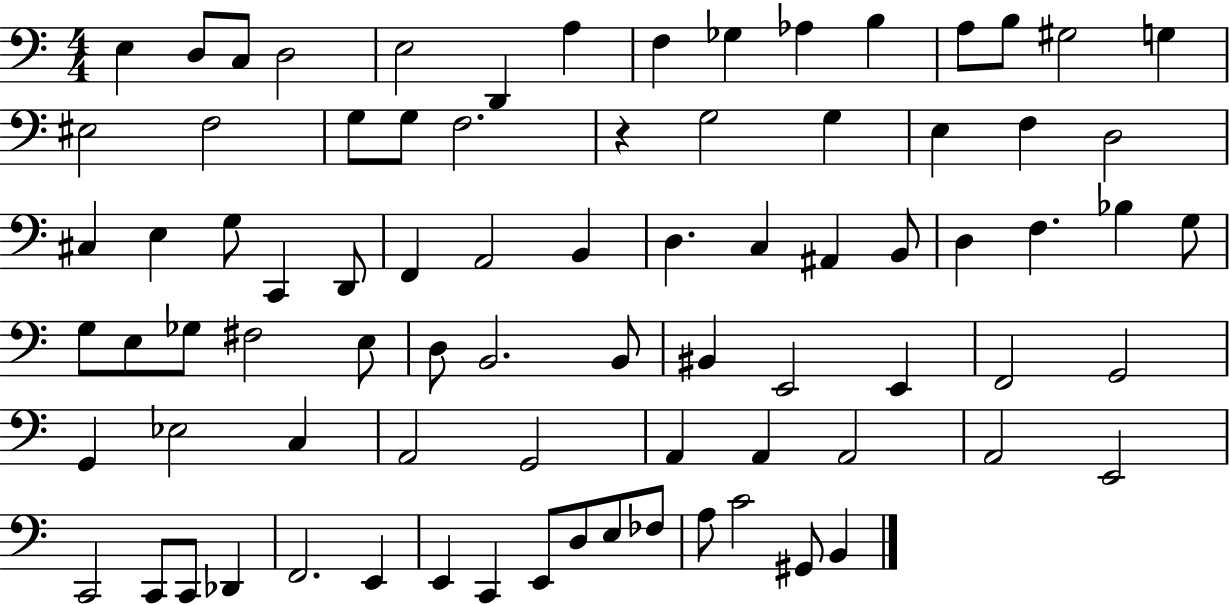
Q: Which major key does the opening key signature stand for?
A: C major